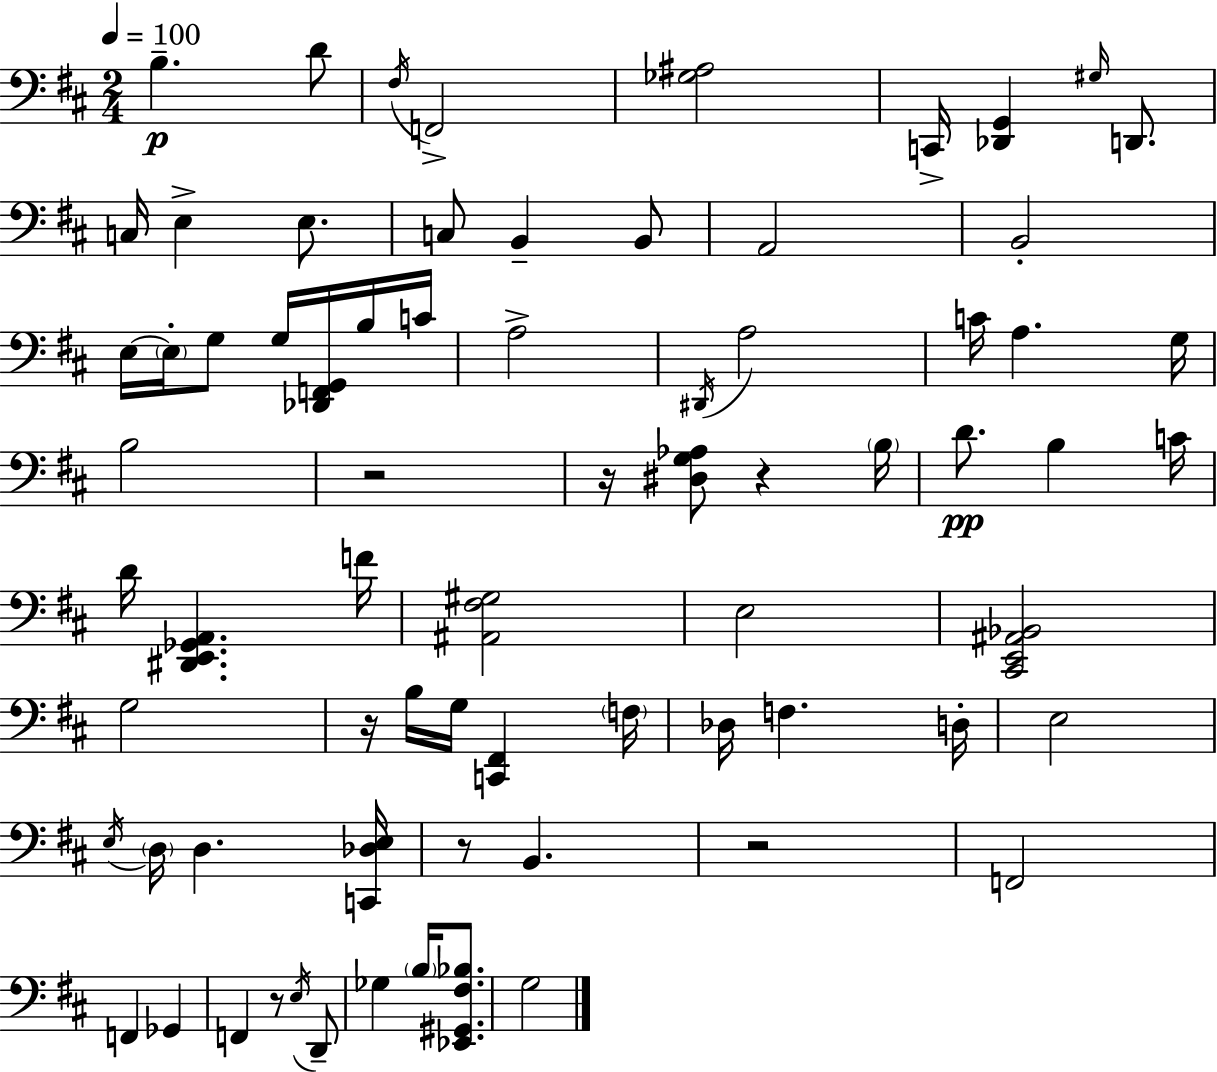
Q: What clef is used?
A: bass